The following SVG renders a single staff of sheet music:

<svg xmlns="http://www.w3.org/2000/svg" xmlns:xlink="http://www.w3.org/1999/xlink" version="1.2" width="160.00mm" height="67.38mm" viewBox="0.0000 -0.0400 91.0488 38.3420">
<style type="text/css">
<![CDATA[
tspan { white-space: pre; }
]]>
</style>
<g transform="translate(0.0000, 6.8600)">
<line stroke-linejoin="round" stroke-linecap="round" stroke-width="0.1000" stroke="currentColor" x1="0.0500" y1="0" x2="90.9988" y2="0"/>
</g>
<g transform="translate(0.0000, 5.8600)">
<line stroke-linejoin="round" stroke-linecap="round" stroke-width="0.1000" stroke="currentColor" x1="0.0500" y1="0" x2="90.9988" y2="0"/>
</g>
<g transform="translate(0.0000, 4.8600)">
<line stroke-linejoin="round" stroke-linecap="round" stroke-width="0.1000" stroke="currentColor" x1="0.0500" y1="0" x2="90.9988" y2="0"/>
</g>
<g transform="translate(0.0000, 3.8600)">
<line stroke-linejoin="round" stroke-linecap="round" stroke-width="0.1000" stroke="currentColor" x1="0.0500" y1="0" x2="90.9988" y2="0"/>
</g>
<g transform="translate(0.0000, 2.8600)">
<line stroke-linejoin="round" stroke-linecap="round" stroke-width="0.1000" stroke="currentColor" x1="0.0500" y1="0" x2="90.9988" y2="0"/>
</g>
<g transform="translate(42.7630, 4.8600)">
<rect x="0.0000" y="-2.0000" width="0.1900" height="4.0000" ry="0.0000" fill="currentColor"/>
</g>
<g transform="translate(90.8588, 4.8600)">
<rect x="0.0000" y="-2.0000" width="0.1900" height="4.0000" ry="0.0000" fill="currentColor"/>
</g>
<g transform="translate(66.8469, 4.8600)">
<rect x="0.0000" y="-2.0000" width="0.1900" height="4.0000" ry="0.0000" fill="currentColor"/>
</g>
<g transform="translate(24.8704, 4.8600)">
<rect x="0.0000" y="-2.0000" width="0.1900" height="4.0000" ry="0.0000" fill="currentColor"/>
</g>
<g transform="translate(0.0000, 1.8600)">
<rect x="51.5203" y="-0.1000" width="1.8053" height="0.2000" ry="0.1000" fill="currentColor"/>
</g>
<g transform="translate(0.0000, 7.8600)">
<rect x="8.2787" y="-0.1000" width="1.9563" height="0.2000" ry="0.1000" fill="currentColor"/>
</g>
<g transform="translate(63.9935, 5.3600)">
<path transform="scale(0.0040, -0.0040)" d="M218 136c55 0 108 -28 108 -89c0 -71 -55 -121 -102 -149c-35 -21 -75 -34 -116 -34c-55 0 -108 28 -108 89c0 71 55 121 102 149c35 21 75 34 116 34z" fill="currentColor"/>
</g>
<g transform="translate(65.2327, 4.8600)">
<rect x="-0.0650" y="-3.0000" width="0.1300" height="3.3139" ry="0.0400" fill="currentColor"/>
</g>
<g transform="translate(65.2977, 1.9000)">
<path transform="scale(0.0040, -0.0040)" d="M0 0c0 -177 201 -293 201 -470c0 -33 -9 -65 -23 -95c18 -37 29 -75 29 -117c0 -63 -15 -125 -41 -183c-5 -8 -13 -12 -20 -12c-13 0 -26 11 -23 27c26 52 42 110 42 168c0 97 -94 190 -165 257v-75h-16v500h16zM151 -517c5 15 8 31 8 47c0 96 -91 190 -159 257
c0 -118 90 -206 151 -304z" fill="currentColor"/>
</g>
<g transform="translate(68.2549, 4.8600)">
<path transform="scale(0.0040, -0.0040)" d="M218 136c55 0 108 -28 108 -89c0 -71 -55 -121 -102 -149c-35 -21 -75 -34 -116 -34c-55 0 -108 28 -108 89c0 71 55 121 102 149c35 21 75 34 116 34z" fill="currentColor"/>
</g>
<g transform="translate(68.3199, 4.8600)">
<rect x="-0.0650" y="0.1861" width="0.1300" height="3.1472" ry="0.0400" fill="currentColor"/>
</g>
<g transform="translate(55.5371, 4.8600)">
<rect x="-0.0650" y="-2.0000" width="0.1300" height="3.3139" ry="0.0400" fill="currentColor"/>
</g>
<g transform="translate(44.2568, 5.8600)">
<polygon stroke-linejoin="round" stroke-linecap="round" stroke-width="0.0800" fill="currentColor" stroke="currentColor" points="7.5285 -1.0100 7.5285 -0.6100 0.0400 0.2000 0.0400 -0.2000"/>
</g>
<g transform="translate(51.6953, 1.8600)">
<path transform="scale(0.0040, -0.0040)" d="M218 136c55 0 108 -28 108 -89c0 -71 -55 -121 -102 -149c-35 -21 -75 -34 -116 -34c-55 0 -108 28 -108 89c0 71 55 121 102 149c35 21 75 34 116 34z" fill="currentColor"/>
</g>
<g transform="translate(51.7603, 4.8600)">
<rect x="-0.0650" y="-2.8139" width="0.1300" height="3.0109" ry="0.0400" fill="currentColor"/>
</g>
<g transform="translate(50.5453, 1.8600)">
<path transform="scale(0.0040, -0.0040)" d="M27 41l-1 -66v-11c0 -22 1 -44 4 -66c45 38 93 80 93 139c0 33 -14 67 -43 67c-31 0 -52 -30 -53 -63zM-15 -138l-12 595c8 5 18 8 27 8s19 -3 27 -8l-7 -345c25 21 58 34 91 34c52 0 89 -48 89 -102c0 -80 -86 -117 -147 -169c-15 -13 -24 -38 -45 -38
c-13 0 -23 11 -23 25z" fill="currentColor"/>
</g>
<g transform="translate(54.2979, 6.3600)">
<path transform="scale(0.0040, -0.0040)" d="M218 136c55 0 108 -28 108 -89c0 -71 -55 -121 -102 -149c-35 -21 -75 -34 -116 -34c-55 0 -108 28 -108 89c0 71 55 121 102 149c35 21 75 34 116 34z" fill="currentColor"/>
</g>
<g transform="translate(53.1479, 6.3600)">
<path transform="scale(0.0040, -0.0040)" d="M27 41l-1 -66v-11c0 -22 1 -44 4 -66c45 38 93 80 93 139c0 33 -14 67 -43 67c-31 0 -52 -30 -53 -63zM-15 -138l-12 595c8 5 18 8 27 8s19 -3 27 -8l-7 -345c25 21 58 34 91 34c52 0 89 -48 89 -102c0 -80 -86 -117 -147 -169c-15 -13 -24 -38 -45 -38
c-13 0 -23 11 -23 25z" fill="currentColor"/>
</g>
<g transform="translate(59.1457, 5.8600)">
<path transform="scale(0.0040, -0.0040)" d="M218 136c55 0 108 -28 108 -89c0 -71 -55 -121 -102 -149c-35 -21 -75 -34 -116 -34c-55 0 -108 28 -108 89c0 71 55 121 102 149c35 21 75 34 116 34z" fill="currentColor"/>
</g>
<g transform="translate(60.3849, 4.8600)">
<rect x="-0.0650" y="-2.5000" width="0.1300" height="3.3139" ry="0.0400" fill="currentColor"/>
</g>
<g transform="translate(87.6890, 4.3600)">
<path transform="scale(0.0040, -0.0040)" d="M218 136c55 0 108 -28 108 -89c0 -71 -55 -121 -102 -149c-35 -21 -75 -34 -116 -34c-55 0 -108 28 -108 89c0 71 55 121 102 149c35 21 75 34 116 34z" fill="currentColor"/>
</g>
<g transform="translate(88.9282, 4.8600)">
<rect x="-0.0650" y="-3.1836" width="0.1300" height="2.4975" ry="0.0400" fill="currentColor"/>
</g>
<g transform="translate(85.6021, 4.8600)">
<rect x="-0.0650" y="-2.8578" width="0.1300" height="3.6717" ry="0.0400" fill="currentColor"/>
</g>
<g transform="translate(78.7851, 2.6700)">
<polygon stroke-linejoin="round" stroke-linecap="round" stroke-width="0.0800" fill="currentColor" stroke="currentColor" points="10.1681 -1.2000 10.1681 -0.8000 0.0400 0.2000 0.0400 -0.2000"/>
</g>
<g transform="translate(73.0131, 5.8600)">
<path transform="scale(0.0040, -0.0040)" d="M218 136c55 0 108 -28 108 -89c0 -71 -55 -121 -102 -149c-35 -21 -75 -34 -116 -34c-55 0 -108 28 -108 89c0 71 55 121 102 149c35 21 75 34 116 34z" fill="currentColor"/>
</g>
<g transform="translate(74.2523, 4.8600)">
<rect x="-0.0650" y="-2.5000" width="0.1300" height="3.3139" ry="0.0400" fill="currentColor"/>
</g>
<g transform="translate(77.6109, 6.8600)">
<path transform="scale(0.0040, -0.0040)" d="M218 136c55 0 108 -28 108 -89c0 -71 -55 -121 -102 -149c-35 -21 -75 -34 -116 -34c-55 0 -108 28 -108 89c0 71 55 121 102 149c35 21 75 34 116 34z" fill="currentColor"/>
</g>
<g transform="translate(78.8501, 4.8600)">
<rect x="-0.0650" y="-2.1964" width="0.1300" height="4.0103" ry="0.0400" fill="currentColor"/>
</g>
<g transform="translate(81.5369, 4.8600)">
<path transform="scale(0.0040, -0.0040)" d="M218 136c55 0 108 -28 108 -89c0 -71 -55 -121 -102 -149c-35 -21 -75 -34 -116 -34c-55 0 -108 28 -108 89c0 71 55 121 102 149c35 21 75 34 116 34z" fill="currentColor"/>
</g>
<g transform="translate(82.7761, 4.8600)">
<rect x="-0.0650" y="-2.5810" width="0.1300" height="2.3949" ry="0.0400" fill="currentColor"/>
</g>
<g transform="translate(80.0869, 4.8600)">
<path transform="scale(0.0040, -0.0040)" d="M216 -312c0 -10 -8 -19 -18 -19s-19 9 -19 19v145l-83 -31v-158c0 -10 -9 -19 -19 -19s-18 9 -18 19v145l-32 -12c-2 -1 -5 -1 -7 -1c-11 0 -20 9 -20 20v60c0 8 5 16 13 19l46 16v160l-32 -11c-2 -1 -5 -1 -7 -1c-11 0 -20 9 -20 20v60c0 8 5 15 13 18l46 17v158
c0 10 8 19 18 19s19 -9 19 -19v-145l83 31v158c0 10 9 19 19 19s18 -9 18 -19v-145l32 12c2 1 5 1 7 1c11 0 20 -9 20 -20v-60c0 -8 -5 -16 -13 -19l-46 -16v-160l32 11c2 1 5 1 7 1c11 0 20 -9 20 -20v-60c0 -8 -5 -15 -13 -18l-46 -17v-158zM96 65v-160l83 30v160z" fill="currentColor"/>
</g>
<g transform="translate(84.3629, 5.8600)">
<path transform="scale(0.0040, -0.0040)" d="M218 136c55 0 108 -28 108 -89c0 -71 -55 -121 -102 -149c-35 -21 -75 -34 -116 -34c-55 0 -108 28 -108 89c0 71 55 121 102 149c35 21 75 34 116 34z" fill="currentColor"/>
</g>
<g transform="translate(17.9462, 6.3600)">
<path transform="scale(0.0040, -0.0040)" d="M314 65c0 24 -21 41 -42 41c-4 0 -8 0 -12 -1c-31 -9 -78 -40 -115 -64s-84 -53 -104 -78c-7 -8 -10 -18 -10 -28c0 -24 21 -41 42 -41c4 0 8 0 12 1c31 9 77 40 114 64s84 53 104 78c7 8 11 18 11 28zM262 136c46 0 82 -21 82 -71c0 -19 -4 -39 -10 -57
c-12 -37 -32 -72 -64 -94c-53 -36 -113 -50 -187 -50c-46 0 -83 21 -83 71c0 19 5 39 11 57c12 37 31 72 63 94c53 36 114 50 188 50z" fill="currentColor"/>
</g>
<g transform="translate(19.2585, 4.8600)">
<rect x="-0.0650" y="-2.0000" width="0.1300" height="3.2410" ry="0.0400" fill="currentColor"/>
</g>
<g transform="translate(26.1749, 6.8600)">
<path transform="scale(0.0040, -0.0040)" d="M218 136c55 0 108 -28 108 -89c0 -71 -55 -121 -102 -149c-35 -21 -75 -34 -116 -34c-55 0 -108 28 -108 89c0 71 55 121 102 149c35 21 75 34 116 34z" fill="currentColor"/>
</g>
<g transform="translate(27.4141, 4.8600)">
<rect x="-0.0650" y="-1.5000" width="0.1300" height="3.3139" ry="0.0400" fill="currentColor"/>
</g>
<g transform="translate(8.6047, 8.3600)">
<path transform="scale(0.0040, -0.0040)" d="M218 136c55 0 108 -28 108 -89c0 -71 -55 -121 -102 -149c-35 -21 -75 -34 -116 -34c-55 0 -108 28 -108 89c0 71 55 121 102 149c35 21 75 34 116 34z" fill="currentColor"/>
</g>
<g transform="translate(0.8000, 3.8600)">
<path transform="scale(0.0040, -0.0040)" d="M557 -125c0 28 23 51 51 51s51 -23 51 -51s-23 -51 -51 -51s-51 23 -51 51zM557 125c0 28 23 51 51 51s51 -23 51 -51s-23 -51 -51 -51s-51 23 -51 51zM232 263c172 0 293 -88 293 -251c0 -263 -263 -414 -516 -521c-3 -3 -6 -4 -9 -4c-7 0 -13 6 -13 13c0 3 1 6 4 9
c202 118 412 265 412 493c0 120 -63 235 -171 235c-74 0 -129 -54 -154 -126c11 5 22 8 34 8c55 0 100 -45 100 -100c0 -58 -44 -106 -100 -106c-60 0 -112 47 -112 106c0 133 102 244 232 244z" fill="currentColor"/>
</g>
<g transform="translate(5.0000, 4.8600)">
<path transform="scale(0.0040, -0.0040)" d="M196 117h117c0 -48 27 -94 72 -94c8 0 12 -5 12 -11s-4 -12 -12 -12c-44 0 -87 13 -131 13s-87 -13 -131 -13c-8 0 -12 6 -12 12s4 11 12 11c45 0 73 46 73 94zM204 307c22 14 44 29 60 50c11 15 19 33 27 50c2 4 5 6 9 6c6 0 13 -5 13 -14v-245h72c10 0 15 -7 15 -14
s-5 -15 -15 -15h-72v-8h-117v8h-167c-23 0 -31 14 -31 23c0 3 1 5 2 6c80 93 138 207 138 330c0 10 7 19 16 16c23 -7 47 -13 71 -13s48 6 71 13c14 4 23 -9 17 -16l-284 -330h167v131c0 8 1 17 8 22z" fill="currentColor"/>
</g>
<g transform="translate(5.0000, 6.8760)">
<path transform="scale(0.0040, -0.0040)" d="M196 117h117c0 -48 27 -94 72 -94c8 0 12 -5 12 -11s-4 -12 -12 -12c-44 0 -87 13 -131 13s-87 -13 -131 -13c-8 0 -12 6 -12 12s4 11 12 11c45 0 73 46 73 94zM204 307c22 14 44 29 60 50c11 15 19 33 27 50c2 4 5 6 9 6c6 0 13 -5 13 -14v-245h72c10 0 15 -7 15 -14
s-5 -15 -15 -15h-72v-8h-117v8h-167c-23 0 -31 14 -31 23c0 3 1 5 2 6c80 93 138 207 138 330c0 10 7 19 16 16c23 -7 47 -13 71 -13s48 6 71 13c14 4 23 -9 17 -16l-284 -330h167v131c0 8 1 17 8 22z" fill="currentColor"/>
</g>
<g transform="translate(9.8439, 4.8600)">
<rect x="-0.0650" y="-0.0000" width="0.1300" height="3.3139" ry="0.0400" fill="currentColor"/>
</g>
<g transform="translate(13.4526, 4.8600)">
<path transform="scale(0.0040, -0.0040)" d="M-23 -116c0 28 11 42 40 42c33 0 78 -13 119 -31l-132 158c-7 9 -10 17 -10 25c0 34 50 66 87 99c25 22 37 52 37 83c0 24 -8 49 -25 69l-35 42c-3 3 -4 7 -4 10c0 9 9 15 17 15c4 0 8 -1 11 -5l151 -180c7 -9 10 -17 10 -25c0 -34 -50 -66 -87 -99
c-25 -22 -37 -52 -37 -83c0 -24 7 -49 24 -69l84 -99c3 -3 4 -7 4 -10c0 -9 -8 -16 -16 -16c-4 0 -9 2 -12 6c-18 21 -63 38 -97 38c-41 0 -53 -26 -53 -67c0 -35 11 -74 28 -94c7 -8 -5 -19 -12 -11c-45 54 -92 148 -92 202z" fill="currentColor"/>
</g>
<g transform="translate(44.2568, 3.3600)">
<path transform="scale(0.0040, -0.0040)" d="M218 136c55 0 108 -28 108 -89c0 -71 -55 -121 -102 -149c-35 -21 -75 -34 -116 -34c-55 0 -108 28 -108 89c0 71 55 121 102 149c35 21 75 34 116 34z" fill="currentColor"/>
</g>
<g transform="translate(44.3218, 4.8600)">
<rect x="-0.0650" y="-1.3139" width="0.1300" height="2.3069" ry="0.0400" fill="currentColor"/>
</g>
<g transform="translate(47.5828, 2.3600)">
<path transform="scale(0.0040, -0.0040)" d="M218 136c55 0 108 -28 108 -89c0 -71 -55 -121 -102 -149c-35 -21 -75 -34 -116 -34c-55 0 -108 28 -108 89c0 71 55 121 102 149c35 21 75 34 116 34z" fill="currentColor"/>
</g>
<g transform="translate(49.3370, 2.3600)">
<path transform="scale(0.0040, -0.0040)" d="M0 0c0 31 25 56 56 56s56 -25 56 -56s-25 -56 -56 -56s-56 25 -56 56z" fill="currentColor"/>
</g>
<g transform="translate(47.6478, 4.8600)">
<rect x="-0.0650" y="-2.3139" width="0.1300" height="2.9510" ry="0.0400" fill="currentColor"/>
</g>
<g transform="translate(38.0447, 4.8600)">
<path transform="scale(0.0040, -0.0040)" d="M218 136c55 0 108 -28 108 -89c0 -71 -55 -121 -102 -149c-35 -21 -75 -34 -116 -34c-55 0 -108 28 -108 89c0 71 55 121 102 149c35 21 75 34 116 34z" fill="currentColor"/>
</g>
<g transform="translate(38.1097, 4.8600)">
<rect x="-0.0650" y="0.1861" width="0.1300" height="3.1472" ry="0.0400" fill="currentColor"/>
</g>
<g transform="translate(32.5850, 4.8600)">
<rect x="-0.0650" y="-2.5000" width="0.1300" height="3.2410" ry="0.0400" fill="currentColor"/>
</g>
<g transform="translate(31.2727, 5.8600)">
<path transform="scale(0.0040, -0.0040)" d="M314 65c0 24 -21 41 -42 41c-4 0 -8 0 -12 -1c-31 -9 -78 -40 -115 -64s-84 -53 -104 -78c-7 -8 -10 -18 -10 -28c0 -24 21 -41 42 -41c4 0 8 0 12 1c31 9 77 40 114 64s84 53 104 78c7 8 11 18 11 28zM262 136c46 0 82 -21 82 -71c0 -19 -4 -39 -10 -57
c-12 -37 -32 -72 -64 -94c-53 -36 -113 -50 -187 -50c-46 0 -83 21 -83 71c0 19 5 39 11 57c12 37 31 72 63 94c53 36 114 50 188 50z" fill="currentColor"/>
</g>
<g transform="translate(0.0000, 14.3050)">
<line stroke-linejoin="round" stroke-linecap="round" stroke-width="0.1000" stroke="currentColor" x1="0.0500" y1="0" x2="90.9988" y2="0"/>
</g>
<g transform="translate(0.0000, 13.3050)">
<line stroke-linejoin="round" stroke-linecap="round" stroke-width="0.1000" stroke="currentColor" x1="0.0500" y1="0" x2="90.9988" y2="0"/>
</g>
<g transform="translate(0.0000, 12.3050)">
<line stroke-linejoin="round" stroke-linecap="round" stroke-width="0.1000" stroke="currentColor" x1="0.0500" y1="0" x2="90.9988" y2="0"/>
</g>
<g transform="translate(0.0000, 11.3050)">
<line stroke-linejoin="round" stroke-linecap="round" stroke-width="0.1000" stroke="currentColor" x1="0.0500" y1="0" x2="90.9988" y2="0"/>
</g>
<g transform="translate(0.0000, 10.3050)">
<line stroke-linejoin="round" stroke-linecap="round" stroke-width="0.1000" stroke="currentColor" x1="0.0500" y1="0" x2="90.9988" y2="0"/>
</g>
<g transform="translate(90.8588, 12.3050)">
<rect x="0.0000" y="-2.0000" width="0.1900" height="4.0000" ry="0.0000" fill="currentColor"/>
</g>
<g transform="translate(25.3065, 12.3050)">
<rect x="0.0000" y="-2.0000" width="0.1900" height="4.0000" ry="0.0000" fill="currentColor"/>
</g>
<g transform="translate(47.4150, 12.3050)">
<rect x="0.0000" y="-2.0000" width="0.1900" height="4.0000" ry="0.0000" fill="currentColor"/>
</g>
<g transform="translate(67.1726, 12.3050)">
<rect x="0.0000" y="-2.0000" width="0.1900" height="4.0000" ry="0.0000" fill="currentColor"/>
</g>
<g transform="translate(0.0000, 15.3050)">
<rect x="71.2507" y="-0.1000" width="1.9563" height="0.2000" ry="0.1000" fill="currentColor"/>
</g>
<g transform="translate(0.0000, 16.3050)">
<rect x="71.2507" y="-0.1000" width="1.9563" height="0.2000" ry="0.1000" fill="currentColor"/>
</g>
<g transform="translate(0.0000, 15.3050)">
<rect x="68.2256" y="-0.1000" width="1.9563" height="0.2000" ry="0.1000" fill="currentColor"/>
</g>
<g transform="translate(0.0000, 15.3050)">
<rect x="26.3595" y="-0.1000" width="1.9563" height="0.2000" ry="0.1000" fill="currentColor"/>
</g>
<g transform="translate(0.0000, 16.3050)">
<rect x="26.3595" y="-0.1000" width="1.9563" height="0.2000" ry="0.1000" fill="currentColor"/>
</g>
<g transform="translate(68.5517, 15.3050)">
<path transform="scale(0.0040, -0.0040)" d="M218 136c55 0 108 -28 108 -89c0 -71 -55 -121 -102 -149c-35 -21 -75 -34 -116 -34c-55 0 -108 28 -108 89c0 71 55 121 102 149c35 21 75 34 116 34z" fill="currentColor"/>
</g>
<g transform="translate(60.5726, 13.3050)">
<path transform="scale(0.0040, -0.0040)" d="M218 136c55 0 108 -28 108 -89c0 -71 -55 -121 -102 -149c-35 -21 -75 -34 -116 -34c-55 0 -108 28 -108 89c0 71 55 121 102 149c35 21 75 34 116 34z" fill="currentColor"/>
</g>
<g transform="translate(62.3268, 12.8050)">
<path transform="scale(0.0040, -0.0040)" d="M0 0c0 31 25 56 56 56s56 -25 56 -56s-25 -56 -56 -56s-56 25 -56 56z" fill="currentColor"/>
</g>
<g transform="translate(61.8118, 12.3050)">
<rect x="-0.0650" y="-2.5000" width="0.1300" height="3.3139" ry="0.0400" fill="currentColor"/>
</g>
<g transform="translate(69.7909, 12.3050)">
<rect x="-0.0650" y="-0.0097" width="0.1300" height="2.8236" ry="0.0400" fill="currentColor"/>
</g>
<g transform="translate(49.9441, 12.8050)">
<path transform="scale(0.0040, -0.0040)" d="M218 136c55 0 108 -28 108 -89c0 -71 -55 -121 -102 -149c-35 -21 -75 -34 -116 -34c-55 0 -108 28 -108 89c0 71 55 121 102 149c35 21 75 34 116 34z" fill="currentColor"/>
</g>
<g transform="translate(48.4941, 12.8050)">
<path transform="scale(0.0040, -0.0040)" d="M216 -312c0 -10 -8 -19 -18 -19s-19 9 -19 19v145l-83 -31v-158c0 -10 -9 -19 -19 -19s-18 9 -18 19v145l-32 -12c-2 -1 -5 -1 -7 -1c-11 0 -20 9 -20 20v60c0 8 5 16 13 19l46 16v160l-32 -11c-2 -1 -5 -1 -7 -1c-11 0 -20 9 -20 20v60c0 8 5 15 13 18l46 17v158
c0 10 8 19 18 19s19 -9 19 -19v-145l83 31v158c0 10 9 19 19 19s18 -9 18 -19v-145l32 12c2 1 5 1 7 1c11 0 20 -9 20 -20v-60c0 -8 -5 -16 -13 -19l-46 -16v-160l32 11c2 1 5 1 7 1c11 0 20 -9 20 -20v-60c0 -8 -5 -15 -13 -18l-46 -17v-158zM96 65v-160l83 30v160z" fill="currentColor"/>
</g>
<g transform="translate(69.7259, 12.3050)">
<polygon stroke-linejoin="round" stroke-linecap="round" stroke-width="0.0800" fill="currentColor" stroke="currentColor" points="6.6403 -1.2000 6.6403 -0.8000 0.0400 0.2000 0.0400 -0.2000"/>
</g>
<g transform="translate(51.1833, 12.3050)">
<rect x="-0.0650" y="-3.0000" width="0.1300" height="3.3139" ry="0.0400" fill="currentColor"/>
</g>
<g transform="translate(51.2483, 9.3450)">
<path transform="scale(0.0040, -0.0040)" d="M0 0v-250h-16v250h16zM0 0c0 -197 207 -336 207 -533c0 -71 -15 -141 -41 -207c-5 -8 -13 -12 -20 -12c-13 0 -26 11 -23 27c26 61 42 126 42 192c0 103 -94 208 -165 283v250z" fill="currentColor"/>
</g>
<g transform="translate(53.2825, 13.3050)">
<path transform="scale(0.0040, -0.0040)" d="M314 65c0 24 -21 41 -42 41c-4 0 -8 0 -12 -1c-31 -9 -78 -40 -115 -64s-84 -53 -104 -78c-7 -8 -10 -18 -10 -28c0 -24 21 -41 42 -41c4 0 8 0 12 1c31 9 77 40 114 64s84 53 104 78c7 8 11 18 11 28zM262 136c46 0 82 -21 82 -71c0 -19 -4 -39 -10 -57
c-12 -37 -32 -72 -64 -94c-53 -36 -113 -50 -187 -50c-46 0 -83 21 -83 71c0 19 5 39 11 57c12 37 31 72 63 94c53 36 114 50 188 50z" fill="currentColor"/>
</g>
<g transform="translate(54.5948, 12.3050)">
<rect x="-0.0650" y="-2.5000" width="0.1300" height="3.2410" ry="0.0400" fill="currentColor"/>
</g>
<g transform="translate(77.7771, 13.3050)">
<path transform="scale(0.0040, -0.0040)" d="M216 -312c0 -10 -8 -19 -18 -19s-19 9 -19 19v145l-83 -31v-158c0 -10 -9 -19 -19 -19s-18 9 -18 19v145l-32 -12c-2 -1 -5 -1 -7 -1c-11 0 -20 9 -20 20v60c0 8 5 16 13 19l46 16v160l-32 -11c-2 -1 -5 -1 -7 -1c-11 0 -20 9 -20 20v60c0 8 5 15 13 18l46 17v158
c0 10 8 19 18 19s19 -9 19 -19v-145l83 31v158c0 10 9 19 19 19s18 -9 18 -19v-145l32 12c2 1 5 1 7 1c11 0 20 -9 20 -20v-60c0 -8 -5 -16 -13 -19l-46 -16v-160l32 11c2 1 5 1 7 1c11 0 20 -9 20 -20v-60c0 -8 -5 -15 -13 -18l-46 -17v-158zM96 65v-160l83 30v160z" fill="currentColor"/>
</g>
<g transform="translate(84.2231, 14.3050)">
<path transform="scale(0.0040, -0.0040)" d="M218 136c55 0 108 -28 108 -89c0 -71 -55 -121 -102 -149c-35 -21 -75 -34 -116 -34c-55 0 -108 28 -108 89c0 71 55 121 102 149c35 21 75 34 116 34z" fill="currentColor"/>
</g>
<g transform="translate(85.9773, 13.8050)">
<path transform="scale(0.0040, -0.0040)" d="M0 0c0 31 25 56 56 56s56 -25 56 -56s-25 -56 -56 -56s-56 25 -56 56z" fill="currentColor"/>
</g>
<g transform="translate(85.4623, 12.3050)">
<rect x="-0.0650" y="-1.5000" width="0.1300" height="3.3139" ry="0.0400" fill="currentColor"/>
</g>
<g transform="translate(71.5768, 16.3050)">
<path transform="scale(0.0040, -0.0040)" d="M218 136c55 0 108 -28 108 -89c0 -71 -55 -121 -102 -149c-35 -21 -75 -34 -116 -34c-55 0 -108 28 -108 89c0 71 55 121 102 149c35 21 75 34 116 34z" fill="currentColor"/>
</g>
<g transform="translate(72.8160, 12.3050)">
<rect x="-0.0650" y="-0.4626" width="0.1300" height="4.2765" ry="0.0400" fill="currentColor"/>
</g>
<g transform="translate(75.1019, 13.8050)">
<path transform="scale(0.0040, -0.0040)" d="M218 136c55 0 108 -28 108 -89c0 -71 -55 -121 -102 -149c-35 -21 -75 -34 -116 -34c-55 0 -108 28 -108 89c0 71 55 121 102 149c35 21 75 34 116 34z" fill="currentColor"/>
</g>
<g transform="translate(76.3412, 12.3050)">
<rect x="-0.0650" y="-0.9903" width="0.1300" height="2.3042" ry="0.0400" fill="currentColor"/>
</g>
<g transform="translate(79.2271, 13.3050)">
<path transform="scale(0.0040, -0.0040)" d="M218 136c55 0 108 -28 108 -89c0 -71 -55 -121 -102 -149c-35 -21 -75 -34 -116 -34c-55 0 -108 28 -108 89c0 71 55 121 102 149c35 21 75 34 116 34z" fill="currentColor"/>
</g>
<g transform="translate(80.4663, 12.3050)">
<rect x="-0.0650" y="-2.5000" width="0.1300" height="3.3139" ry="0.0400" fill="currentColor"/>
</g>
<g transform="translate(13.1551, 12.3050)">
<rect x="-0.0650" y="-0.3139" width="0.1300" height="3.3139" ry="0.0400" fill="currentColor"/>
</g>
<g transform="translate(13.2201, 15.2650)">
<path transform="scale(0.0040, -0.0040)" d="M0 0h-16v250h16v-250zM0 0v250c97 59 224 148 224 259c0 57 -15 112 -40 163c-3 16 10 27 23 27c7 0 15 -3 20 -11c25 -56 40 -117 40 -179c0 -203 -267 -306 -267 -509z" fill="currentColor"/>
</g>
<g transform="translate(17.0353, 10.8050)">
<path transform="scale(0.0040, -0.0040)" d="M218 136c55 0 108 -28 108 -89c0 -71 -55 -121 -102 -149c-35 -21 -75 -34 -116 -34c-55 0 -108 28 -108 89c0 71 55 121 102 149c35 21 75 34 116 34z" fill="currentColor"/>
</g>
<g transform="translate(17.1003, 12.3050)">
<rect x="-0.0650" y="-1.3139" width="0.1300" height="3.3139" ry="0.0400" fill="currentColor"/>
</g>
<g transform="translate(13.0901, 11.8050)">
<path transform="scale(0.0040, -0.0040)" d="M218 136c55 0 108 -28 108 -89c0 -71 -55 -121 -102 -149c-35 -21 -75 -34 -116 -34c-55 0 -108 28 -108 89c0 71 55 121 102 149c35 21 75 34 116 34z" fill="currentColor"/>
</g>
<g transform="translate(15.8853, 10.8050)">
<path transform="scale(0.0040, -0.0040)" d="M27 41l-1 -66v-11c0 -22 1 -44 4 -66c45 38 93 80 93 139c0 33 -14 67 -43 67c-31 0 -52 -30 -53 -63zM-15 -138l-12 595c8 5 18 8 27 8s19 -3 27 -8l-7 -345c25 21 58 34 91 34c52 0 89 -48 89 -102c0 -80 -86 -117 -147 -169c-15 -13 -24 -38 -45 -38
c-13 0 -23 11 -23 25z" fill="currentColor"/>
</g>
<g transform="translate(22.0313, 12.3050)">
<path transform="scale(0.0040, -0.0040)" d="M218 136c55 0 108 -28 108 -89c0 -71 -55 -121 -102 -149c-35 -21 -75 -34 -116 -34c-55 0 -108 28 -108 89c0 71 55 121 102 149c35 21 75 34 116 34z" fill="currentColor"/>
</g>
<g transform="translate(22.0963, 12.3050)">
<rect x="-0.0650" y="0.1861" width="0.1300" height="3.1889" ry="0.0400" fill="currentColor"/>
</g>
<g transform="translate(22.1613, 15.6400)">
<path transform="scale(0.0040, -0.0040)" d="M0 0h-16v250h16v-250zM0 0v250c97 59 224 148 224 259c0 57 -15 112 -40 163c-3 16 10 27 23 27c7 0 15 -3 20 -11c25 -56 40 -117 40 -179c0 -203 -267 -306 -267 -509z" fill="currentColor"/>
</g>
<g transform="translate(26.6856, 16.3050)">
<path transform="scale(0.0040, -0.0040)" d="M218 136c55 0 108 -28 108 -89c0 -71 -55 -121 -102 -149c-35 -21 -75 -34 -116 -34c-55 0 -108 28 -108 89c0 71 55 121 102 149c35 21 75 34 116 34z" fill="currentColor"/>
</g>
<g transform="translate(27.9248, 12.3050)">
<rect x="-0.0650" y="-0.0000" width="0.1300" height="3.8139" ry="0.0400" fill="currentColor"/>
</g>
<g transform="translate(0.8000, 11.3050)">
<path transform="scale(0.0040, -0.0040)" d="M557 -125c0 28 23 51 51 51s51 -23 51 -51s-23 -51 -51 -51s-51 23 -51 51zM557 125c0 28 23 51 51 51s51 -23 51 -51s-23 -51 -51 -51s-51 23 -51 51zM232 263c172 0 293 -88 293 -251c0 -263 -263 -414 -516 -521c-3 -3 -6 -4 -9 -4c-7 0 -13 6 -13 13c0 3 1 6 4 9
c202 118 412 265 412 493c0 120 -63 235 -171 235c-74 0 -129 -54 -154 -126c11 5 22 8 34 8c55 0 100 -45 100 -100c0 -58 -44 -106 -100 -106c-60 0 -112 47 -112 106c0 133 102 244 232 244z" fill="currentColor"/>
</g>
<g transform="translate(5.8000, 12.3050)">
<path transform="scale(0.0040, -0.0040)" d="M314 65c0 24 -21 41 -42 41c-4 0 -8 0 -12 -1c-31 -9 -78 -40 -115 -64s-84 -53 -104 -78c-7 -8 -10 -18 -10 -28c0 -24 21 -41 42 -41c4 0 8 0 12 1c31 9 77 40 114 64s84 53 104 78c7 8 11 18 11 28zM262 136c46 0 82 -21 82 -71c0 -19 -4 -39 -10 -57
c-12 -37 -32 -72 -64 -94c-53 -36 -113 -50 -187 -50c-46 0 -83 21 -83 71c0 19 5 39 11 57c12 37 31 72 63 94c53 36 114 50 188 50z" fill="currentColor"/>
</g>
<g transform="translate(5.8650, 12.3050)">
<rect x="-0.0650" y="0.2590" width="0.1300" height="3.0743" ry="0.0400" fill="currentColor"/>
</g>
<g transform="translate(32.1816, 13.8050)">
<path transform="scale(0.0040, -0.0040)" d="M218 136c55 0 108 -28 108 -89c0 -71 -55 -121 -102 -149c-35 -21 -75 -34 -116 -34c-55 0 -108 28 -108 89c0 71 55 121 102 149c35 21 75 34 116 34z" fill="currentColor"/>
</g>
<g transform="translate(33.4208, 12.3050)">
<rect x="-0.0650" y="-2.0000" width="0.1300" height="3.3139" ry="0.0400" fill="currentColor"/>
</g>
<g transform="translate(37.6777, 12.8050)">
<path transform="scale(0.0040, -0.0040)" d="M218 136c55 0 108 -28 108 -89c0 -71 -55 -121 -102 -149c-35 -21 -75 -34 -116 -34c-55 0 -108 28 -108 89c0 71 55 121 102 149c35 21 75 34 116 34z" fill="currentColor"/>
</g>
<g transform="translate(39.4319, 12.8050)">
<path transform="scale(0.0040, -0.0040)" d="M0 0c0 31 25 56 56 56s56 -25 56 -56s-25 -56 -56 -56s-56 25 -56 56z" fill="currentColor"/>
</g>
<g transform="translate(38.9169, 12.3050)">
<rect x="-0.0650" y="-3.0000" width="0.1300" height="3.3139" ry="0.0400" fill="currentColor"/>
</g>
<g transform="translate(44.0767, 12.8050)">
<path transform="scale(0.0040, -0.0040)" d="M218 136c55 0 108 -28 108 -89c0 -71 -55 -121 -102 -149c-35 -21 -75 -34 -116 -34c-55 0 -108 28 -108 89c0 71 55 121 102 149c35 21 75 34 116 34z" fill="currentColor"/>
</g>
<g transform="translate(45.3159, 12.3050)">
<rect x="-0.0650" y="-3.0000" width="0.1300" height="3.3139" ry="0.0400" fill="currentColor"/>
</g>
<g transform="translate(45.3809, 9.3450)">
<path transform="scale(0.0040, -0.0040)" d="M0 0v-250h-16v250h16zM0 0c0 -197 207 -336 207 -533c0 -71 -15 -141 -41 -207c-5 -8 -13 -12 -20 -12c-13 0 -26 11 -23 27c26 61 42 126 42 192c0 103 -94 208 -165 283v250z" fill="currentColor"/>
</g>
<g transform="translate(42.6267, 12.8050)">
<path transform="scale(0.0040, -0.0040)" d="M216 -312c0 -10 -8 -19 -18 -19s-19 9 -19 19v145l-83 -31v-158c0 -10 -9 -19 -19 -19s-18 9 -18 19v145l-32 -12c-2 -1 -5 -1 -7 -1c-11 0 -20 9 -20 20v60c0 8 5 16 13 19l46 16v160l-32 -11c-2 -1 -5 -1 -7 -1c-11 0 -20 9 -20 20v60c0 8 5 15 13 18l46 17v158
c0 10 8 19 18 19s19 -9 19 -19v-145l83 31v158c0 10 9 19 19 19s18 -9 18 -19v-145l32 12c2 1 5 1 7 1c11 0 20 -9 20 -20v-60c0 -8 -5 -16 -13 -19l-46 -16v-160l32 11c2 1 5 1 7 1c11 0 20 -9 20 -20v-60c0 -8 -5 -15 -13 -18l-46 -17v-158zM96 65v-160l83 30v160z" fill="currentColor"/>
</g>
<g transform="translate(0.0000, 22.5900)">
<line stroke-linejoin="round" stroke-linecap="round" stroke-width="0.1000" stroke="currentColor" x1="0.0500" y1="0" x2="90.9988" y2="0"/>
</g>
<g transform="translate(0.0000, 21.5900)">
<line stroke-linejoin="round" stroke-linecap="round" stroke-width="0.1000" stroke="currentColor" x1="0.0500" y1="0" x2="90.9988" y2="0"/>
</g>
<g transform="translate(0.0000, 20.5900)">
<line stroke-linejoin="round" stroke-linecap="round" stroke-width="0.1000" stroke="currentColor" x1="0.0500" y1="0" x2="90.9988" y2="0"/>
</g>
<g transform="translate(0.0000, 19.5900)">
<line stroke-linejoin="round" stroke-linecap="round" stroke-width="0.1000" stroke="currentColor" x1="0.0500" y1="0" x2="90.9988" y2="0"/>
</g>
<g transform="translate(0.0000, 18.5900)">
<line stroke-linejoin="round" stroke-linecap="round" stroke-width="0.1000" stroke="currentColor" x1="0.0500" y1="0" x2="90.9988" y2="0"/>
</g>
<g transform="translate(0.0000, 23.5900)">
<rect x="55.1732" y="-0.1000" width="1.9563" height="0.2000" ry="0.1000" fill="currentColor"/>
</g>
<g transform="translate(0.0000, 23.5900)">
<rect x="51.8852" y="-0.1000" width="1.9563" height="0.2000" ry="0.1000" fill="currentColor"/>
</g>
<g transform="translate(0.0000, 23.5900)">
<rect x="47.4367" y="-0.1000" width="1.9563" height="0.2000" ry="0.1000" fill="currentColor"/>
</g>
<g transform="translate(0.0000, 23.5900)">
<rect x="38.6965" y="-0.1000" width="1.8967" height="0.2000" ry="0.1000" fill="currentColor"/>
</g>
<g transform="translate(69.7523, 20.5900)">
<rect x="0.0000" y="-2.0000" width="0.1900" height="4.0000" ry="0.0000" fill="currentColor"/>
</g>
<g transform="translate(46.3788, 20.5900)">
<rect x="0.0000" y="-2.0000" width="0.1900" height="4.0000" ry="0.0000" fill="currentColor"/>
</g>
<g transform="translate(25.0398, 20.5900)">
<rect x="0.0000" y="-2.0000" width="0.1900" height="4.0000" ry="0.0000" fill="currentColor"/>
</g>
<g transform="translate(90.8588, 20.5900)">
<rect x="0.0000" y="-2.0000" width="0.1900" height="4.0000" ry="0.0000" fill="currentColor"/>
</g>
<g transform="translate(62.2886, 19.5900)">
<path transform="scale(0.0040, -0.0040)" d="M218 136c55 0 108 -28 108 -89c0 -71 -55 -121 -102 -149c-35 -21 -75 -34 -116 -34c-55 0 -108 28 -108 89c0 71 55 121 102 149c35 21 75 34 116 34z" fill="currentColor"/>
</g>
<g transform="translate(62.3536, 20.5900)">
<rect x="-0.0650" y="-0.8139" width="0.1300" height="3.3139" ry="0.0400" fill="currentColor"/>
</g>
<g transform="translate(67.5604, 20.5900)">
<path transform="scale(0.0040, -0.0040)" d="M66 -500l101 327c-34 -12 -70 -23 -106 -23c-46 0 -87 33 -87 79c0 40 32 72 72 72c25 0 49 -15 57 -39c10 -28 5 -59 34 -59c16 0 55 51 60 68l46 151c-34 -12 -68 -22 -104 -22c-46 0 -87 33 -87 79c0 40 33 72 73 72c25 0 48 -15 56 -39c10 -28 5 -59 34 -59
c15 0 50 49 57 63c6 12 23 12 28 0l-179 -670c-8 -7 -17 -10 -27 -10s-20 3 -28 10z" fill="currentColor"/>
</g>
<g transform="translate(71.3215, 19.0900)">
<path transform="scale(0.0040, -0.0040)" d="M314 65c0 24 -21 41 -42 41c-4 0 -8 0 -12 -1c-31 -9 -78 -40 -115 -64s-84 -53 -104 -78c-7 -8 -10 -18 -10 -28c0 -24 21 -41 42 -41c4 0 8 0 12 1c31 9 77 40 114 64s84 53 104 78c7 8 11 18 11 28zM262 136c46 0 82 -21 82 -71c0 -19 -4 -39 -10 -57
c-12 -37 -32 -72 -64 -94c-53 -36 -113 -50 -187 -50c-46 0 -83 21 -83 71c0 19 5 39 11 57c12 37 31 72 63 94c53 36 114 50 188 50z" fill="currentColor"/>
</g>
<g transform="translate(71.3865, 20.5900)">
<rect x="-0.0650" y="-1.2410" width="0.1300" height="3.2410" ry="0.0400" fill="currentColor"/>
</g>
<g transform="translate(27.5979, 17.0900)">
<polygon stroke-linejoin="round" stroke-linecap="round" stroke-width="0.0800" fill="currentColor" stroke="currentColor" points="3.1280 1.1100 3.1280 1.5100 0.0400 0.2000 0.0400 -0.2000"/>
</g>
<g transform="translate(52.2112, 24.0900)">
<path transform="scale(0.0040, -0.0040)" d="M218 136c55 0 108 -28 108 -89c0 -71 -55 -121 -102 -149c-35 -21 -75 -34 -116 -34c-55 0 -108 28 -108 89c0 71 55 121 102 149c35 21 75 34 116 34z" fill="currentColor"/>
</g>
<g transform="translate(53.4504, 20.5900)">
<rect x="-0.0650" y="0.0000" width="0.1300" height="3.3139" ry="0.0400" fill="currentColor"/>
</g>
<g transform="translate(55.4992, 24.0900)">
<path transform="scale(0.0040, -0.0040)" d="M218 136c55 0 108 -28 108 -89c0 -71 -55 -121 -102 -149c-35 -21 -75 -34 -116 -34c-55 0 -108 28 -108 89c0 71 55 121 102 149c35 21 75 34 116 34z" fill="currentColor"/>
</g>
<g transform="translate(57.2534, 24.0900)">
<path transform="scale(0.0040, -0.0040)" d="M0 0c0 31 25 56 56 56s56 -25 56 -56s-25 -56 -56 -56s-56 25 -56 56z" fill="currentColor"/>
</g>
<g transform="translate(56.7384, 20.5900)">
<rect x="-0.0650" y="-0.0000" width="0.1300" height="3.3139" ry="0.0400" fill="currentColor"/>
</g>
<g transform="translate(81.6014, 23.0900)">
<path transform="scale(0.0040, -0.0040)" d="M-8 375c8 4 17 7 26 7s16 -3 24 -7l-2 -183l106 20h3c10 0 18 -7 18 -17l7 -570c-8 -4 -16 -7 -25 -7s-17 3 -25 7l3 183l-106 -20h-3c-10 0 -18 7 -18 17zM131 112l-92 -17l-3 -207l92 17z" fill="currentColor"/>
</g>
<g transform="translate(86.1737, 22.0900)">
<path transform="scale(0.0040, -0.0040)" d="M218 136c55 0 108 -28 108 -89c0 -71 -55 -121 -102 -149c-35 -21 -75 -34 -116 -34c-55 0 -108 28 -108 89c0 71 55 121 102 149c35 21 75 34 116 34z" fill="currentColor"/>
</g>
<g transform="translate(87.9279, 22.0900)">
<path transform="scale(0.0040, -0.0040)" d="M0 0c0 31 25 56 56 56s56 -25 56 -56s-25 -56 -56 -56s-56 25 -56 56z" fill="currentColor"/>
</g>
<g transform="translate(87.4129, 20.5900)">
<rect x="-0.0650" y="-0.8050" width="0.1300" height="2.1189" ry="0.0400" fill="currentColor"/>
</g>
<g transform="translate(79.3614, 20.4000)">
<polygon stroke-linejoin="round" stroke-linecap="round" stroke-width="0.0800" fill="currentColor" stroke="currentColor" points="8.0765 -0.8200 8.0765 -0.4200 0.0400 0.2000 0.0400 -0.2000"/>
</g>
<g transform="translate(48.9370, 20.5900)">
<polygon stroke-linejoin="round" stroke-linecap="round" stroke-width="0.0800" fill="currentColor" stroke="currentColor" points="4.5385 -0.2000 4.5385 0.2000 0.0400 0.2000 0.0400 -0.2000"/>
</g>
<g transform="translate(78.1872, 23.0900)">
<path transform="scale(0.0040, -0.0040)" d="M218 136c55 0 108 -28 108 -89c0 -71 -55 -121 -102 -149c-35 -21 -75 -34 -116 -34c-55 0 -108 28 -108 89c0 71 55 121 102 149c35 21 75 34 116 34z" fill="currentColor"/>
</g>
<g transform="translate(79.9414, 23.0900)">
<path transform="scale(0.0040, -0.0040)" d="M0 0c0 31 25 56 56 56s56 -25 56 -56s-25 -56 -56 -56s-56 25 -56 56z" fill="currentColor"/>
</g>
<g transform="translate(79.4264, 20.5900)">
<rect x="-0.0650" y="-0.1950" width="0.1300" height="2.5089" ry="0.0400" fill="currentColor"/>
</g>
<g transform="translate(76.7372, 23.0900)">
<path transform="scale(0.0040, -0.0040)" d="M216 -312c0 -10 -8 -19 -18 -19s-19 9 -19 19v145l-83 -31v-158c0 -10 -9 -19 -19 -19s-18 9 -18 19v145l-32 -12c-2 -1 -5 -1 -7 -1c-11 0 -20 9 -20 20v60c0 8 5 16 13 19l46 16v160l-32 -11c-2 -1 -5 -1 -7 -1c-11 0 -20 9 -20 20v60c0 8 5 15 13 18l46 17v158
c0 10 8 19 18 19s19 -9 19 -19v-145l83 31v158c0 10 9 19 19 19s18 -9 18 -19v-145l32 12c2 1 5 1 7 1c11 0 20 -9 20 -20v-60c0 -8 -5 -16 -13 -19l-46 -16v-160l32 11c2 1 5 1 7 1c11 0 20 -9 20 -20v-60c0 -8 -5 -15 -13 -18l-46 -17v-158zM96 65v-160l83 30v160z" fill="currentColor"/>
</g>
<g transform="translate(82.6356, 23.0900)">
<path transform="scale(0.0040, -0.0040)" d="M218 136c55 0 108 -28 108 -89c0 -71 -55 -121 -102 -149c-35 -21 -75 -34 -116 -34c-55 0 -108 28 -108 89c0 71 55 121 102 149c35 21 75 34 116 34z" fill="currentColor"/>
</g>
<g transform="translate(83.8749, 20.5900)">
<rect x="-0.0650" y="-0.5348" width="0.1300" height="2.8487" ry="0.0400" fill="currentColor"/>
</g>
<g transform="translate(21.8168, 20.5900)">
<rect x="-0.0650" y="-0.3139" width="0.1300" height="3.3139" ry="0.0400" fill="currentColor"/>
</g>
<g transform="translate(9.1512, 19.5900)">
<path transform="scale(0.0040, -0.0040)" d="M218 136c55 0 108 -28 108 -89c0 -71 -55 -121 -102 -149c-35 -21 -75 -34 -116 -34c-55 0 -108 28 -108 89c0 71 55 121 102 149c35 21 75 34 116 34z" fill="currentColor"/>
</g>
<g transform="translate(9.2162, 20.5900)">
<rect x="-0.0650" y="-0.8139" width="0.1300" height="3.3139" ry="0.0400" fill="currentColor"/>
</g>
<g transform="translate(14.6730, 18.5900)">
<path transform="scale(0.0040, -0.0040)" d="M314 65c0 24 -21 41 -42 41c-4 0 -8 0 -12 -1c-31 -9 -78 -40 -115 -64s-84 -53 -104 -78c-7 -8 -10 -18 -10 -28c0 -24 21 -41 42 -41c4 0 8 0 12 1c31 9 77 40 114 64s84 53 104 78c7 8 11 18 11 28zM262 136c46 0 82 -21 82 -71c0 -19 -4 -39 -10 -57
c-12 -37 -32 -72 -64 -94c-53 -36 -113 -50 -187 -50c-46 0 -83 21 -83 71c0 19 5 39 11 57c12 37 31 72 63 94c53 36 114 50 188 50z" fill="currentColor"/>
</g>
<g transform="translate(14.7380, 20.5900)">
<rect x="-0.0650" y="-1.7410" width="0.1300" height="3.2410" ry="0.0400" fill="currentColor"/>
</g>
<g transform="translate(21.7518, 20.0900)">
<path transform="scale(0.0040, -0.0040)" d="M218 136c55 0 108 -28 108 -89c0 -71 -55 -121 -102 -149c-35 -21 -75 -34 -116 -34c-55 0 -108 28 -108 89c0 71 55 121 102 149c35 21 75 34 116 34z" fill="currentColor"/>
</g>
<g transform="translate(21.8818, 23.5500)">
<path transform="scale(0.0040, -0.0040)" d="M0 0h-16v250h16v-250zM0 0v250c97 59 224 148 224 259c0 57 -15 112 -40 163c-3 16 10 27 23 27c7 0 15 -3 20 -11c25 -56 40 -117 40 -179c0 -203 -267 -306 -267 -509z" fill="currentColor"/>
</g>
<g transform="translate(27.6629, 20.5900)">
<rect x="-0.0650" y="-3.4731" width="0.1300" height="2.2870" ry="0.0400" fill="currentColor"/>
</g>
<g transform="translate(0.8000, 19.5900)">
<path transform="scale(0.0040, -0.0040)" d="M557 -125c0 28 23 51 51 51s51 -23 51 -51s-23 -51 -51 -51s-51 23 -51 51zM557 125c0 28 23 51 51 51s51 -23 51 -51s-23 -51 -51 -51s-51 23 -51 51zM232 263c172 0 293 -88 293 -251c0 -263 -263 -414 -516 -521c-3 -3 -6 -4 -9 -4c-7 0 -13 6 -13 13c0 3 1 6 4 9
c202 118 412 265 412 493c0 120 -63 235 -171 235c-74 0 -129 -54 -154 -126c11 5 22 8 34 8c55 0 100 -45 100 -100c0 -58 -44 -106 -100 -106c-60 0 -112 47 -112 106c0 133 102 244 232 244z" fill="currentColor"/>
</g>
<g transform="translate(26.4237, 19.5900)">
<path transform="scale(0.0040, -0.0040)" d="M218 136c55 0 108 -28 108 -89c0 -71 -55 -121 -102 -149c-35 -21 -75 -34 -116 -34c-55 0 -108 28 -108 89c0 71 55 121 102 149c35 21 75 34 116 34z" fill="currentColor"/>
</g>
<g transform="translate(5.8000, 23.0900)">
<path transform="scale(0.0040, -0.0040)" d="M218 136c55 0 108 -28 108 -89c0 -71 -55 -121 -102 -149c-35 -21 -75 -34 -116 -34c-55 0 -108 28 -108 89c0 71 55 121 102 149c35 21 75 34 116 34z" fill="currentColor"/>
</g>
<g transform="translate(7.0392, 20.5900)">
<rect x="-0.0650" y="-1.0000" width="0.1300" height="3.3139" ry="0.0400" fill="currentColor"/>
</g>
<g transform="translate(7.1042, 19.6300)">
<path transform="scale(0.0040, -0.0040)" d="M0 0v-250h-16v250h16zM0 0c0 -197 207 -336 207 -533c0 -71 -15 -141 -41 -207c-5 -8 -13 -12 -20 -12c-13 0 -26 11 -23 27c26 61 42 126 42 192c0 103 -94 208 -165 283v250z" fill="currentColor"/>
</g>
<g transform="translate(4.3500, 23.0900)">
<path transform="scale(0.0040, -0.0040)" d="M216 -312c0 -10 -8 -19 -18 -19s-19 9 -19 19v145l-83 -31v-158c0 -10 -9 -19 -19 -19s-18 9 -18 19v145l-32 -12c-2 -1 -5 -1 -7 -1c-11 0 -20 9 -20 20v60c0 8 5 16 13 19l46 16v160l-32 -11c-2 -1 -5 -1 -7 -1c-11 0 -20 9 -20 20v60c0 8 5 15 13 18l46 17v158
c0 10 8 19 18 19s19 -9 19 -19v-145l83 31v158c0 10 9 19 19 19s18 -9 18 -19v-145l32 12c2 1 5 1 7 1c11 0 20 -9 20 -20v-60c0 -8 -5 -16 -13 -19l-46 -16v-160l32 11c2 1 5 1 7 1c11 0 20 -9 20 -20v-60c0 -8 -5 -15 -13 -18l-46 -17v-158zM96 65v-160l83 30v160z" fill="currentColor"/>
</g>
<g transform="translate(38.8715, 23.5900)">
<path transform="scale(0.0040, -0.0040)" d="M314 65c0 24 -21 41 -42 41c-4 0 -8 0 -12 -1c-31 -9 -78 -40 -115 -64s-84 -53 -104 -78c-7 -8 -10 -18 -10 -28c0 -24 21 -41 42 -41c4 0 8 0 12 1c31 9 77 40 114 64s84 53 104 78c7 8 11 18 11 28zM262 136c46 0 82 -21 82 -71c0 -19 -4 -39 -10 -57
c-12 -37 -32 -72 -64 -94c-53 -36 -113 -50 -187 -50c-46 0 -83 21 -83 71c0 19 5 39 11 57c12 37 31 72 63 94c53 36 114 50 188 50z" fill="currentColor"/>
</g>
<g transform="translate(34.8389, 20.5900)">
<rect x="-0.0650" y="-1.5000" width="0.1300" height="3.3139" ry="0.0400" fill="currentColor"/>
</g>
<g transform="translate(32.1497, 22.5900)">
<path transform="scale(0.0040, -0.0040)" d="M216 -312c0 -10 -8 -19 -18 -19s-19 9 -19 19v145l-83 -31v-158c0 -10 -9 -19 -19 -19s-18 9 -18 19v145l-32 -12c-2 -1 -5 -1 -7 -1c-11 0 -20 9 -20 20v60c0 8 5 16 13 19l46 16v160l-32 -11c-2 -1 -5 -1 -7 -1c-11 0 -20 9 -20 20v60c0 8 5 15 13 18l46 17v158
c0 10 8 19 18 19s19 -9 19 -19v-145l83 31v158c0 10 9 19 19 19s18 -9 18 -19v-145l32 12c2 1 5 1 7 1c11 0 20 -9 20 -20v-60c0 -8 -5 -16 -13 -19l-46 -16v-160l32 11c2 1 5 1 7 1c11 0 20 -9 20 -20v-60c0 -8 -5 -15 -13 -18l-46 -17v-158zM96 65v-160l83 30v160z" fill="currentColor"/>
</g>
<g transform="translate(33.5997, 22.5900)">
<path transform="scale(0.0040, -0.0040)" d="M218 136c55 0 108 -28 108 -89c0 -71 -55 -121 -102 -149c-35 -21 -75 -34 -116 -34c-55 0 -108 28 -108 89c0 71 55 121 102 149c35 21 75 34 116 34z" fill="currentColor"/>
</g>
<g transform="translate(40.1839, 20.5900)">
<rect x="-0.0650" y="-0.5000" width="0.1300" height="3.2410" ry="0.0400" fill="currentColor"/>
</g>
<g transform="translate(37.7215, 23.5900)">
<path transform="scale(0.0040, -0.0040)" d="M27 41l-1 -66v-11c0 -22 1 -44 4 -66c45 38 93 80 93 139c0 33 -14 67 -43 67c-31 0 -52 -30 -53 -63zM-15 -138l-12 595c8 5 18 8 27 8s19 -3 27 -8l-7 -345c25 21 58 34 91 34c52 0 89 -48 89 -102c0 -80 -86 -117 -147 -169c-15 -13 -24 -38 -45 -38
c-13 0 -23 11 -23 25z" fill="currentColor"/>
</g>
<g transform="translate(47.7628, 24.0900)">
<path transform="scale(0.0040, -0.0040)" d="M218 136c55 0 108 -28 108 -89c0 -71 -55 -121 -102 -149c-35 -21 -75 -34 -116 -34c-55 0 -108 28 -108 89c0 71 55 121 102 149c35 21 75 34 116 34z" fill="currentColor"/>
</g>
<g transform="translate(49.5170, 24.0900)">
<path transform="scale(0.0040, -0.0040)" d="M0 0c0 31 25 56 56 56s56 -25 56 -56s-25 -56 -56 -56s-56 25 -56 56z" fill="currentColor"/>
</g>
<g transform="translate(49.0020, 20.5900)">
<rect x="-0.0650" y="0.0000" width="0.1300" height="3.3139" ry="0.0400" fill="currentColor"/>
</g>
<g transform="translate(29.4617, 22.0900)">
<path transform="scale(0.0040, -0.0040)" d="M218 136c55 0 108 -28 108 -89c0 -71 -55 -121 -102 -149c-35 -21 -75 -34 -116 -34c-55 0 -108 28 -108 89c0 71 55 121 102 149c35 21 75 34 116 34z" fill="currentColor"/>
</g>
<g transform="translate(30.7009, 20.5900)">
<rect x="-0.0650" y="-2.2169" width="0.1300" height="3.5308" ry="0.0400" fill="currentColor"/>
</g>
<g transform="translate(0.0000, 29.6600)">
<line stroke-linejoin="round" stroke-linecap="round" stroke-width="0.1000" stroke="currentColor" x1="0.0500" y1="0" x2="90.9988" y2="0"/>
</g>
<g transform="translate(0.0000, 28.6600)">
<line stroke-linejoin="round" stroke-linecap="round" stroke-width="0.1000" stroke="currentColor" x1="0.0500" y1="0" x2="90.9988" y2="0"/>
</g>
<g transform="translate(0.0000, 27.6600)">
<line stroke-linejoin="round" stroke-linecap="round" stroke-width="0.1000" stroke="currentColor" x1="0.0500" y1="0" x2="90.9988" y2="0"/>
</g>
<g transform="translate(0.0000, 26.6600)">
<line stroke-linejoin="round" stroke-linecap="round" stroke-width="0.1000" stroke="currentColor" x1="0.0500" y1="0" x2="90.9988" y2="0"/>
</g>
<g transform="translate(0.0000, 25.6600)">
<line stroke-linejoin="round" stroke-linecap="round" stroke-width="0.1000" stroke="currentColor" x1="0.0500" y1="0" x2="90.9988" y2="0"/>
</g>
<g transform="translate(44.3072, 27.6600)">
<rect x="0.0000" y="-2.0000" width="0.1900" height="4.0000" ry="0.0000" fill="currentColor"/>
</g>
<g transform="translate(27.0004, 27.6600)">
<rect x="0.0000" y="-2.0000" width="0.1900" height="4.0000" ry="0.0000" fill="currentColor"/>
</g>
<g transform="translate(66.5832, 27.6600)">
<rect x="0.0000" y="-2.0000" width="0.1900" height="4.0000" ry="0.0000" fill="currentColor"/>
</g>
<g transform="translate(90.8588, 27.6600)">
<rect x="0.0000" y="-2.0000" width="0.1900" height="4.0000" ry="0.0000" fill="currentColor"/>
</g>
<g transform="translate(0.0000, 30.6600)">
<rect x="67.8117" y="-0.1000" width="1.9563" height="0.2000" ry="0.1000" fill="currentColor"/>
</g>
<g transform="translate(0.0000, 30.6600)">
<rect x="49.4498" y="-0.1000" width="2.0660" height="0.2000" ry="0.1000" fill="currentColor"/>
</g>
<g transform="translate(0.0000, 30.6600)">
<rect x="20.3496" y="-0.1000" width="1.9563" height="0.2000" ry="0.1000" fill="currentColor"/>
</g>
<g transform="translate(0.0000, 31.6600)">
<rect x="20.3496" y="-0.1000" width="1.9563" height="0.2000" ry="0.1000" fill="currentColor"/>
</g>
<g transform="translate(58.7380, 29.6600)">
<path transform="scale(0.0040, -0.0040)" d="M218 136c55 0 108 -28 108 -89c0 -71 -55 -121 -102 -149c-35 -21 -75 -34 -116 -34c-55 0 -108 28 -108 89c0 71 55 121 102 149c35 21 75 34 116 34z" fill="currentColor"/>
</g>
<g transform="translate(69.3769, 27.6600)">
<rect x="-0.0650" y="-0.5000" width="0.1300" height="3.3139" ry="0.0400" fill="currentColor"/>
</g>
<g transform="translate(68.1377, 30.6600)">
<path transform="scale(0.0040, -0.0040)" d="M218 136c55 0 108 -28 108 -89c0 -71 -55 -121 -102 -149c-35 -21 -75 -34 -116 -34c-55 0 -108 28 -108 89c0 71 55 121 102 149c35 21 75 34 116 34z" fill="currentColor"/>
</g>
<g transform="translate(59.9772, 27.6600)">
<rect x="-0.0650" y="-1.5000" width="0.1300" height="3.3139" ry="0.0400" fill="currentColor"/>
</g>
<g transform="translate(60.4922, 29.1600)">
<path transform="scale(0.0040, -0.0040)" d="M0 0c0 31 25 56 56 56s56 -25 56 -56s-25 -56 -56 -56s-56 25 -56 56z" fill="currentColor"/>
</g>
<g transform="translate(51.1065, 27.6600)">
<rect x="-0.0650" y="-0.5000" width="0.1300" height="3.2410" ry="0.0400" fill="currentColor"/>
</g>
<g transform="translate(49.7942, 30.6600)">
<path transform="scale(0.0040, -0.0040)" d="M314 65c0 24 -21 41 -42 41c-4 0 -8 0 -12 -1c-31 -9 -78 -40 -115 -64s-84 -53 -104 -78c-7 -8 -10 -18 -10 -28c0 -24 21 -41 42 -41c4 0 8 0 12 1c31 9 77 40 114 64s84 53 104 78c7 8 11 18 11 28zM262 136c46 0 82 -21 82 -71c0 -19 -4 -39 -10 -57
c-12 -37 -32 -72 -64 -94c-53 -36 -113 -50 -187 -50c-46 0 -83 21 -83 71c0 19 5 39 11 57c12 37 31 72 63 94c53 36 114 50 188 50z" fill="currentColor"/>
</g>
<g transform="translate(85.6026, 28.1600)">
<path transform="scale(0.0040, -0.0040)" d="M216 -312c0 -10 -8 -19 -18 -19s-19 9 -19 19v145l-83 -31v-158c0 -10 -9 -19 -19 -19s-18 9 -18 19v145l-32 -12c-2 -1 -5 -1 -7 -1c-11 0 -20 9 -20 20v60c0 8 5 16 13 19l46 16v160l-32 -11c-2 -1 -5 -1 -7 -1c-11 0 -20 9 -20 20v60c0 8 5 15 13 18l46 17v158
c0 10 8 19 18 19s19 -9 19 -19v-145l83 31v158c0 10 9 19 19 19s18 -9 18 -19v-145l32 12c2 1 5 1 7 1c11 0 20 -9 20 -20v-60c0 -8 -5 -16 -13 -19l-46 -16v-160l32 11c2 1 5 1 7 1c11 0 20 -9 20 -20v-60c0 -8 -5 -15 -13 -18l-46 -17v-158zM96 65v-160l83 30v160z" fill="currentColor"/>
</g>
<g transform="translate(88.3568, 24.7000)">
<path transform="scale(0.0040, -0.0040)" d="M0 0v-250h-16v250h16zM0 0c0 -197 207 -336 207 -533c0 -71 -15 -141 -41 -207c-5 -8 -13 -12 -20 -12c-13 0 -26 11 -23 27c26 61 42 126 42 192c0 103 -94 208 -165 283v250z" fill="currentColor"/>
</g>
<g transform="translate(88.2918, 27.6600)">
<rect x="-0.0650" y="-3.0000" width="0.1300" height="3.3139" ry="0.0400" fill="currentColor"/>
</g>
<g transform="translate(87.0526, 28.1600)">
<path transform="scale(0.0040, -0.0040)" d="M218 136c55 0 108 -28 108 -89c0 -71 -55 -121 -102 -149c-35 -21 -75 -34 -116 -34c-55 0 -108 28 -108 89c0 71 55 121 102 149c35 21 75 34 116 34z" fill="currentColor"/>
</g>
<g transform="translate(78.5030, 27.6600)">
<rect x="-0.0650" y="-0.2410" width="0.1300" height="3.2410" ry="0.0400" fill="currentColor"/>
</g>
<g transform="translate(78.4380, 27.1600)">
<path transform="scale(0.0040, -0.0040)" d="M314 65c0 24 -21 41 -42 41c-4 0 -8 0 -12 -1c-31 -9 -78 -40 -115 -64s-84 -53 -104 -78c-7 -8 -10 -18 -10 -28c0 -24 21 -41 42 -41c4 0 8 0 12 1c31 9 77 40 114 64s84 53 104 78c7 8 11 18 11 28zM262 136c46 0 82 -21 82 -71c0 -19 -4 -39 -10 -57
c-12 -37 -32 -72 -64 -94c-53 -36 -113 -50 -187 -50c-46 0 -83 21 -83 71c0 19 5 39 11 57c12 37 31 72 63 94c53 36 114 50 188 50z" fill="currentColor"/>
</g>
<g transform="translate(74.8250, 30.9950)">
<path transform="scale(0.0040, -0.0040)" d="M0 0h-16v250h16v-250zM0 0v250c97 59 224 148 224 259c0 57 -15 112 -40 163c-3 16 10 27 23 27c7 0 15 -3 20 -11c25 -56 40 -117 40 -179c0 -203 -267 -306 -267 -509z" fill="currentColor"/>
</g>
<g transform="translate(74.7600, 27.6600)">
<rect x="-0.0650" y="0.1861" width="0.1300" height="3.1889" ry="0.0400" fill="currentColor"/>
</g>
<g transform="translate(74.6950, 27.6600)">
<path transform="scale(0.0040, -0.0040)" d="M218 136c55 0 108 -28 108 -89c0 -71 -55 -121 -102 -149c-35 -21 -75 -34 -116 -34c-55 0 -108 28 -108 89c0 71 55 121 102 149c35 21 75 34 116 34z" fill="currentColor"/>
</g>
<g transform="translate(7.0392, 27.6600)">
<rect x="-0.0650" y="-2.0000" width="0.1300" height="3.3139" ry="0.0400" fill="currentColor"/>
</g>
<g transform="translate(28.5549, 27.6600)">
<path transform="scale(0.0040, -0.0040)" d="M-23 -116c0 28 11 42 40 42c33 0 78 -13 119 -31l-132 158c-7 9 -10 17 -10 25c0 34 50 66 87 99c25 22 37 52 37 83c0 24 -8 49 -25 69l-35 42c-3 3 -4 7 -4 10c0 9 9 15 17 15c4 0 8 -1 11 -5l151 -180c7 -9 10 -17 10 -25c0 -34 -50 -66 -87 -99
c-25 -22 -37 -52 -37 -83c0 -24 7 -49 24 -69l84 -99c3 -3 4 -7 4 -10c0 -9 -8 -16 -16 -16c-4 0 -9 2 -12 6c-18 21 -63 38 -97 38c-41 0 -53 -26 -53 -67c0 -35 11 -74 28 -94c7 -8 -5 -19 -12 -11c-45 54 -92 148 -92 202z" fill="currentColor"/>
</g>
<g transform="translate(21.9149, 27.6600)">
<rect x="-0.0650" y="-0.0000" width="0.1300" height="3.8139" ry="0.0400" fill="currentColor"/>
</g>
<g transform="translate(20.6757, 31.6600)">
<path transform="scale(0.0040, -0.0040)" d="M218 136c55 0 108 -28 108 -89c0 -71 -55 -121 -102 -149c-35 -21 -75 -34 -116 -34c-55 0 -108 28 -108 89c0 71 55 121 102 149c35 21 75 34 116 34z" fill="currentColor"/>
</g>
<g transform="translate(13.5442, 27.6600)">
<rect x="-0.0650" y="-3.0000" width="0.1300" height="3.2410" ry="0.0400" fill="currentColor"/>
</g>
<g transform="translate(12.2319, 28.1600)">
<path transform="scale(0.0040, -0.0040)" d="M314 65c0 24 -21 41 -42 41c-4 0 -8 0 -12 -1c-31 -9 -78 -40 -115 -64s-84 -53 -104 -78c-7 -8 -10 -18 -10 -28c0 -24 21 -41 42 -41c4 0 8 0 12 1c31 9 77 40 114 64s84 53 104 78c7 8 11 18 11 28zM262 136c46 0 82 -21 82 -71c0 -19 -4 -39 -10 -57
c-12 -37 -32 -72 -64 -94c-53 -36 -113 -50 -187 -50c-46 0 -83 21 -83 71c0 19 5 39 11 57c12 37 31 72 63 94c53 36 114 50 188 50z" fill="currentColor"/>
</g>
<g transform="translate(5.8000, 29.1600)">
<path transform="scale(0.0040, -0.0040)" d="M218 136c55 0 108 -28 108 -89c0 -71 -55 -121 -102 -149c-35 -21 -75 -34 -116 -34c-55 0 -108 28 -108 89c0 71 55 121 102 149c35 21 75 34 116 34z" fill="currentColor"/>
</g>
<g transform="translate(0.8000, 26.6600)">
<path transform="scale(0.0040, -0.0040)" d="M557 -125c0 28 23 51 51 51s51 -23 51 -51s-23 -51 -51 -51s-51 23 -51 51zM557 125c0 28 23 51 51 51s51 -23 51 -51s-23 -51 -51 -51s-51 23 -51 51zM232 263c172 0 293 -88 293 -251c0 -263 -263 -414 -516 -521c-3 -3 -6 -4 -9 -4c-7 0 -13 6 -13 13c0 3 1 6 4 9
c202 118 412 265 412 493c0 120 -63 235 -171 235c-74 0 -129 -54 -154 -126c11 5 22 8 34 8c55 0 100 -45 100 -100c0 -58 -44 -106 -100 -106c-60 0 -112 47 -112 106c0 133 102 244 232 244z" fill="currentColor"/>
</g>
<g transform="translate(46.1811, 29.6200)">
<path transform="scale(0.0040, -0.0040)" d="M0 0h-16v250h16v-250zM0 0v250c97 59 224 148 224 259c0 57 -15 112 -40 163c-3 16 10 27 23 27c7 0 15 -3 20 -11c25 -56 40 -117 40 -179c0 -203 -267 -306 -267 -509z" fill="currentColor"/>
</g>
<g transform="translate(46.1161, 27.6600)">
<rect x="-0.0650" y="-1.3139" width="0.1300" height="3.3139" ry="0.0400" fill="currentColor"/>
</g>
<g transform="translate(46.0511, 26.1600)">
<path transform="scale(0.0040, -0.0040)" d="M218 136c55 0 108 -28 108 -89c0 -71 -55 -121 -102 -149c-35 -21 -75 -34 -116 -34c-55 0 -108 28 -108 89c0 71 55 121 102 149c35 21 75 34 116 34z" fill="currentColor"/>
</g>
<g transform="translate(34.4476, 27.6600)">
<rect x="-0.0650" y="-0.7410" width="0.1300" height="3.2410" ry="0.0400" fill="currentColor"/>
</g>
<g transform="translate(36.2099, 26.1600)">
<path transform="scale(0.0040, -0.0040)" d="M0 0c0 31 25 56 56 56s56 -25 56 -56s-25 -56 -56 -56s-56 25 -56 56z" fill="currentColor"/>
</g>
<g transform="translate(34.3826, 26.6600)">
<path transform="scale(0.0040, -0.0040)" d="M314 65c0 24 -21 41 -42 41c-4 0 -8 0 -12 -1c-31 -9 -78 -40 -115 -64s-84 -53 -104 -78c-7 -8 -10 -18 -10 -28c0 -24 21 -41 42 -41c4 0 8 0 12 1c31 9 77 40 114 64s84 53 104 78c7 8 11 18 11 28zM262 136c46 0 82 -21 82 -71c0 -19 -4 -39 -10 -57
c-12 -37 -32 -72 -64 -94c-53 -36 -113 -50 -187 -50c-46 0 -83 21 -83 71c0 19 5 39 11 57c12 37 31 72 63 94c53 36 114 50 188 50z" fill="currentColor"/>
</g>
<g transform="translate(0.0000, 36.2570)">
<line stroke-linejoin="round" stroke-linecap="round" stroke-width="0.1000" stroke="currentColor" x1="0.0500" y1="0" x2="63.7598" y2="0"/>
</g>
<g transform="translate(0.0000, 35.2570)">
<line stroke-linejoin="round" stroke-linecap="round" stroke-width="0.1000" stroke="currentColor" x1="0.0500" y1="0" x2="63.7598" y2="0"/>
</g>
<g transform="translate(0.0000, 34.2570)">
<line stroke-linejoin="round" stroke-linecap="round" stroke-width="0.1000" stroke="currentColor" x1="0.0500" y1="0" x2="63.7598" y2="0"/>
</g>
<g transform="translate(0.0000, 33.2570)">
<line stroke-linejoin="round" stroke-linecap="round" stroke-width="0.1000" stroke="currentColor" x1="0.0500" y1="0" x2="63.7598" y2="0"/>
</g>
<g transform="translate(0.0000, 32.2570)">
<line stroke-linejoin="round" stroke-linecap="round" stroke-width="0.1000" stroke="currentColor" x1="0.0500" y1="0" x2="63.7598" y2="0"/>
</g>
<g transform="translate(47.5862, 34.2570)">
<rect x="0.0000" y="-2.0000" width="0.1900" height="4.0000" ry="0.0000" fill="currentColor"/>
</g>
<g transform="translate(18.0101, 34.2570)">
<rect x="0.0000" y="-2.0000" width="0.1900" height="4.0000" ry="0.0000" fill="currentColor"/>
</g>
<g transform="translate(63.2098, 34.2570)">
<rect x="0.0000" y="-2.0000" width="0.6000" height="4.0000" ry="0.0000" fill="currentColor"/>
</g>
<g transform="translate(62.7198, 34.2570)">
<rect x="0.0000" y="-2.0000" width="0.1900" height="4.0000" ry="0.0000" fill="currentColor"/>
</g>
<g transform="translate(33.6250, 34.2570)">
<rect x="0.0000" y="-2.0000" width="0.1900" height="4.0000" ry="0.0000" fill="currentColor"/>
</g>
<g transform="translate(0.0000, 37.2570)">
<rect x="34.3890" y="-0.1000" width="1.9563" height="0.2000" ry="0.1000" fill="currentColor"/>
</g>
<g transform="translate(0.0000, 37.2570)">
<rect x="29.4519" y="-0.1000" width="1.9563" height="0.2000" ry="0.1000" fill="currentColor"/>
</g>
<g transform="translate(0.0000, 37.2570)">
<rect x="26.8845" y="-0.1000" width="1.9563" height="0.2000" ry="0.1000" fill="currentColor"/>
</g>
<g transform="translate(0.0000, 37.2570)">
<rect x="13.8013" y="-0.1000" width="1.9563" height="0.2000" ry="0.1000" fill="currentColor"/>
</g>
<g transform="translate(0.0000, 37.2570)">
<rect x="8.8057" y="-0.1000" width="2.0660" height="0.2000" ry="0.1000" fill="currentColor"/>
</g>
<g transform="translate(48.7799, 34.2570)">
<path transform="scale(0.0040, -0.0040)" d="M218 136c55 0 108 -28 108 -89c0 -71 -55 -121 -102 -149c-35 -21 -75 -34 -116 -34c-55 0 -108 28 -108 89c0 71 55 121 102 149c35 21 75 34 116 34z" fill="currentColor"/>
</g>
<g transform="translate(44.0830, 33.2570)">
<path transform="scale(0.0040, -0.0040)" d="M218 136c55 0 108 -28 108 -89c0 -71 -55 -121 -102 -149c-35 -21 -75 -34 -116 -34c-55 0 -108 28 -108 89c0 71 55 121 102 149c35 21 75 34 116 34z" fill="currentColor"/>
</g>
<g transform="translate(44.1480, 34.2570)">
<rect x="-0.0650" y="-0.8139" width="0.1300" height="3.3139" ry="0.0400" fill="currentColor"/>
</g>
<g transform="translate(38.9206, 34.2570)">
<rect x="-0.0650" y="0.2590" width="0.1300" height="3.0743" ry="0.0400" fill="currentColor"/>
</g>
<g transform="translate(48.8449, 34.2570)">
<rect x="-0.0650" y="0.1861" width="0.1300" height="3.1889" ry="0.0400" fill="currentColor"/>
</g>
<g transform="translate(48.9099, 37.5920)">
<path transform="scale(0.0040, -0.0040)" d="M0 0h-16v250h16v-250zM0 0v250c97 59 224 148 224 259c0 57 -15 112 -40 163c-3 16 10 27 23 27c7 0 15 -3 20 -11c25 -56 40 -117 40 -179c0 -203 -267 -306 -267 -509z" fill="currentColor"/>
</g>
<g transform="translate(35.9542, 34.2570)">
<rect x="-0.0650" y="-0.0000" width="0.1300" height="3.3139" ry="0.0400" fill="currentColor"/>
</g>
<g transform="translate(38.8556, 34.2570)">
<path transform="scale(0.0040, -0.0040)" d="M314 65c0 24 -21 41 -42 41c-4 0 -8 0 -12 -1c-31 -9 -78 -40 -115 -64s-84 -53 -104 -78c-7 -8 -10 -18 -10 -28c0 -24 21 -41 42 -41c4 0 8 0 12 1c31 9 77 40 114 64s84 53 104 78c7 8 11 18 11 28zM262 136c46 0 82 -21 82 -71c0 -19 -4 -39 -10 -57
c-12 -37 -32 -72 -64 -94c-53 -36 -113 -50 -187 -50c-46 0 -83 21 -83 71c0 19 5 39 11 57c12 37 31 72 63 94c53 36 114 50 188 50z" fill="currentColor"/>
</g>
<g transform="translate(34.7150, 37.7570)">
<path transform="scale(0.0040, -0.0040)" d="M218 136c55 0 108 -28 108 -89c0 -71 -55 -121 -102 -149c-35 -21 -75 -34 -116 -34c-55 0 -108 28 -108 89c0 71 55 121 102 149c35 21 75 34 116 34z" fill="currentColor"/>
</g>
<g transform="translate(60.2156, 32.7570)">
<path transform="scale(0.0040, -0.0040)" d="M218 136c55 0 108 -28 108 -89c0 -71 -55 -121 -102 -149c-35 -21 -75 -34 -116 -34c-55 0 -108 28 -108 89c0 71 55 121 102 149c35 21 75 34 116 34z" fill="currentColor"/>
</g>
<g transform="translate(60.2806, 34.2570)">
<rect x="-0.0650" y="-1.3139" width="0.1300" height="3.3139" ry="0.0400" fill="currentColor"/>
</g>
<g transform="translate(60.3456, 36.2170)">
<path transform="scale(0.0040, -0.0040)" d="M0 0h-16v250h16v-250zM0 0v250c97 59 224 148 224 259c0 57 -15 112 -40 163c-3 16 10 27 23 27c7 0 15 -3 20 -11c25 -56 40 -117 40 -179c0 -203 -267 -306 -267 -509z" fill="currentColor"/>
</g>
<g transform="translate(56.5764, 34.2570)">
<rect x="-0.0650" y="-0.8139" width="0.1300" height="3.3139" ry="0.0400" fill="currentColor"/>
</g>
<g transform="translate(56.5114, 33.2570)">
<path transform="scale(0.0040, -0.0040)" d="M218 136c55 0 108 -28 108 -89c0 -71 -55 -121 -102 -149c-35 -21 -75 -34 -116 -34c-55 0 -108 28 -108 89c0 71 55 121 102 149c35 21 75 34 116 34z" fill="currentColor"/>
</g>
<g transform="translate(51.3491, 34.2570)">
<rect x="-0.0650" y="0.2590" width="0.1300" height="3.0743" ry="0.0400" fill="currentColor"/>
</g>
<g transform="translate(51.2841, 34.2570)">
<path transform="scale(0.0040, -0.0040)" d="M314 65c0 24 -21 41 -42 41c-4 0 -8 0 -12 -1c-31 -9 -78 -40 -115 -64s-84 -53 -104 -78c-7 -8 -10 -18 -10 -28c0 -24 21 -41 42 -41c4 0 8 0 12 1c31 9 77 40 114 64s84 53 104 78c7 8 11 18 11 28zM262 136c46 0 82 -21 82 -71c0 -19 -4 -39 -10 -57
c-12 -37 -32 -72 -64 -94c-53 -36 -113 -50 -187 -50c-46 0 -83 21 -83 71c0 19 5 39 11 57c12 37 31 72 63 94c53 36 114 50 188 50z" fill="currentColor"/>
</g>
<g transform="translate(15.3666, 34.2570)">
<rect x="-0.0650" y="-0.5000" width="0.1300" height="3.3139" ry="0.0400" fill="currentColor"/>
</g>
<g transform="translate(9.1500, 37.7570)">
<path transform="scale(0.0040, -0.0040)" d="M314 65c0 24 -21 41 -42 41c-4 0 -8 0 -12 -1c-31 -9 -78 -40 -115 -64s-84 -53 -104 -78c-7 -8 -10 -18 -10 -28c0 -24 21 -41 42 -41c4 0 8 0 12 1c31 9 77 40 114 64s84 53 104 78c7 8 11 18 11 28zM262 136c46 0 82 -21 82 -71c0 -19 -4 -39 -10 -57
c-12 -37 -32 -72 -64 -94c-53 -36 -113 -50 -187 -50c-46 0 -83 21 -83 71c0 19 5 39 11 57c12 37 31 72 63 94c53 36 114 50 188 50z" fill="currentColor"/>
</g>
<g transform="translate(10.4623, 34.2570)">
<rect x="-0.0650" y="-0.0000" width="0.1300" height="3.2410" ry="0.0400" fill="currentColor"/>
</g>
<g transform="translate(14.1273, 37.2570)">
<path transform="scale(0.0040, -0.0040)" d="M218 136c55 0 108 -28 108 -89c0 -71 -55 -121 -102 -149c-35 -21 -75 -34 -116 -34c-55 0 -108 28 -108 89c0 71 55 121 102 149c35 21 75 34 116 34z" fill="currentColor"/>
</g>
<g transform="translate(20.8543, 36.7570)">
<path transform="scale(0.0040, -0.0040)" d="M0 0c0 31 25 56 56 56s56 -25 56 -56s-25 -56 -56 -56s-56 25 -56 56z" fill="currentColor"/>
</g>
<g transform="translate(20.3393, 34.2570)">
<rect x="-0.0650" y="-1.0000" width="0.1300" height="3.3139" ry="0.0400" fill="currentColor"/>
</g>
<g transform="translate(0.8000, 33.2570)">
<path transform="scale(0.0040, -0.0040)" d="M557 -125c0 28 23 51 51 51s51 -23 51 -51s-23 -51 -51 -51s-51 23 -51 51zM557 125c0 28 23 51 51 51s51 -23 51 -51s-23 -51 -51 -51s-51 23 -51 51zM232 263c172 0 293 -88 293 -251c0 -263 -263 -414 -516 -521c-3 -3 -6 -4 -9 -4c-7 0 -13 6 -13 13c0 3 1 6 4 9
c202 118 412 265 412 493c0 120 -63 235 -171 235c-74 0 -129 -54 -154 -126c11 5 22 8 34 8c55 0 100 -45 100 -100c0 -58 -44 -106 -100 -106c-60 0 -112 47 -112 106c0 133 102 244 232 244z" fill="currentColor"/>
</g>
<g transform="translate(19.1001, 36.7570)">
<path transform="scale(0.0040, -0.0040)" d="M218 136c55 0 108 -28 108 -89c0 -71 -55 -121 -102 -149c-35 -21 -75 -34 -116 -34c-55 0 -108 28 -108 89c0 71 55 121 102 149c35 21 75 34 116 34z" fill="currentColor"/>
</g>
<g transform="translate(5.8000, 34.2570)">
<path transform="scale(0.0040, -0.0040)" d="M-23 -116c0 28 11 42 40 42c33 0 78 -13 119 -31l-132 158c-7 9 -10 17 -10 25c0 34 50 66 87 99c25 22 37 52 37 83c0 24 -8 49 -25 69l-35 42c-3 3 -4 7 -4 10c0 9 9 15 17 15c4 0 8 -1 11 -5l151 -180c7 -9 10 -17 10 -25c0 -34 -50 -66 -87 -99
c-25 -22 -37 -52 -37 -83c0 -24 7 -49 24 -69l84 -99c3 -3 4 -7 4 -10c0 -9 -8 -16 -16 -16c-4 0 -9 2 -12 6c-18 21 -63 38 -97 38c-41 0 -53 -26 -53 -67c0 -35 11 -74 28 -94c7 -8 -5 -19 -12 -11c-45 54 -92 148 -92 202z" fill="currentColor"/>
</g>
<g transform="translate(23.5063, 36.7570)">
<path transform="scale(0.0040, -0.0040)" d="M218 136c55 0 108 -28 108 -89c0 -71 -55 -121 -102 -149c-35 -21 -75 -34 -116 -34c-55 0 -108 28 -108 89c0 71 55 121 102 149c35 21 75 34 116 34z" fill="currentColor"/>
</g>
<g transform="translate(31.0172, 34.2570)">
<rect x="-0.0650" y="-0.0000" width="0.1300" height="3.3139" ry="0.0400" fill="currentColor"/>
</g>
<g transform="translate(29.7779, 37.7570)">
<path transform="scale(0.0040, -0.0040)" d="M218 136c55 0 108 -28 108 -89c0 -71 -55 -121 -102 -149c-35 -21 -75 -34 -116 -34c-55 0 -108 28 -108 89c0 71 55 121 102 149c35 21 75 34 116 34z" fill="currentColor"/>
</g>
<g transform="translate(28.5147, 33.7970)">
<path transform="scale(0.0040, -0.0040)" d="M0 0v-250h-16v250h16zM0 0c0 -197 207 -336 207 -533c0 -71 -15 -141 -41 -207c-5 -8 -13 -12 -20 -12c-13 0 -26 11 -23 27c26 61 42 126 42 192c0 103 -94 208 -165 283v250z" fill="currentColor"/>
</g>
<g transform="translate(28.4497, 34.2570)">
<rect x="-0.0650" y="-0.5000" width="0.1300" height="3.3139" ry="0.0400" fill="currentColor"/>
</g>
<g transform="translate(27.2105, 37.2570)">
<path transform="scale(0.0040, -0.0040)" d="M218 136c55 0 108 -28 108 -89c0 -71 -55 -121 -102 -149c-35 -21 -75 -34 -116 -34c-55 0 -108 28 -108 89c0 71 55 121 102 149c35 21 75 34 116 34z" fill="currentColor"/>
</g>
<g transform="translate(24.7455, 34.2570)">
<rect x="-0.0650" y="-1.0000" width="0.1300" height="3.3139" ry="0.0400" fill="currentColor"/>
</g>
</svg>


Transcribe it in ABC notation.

X:1
T:
M:4/4
L:1/8
K:C clef=bass
D,,2 z2 A,,4 | G,,2 B,,4 D,2 | G, B,3/2 _C _A,,2 B,,2 =C,/2 | D,2 B,,2 G,, ^D, B,, E, |
D,4 E, _G,2 D, | C,,2 A,,2 C,3 ^C, | ^C, B,,4 B,,3 | E,, C,, A,, ^B,,2 G,,3 |
^F,, =F,2 A,4 E, | F, A,, ^G,,2 _E,,4 | D,,3/2 D,, D,,3 F,2 z/2 | G,4 ^F,,3/2 =F,, A,,3/2 |
A,,2 C,4 C,,2 | z2 F,6 | G, E,,4 G,,3 | E,,2 D, E,4 ^C, |
z2 D,,4 E,,2 | F,,3 F,,2 E,, D,,2 | D,,2 D,4 F,2 | D, D,4 F,2 G, |]